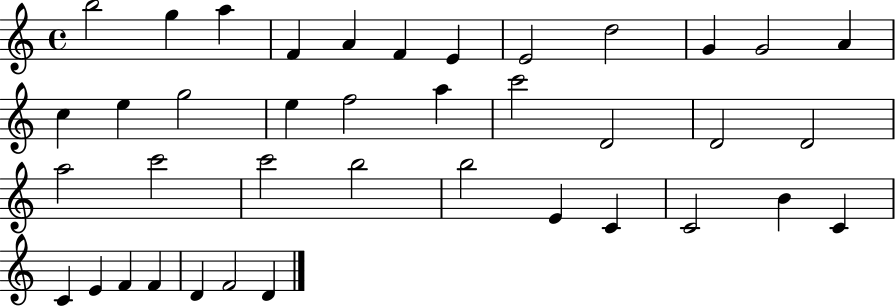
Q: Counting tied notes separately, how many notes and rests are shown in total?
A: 39